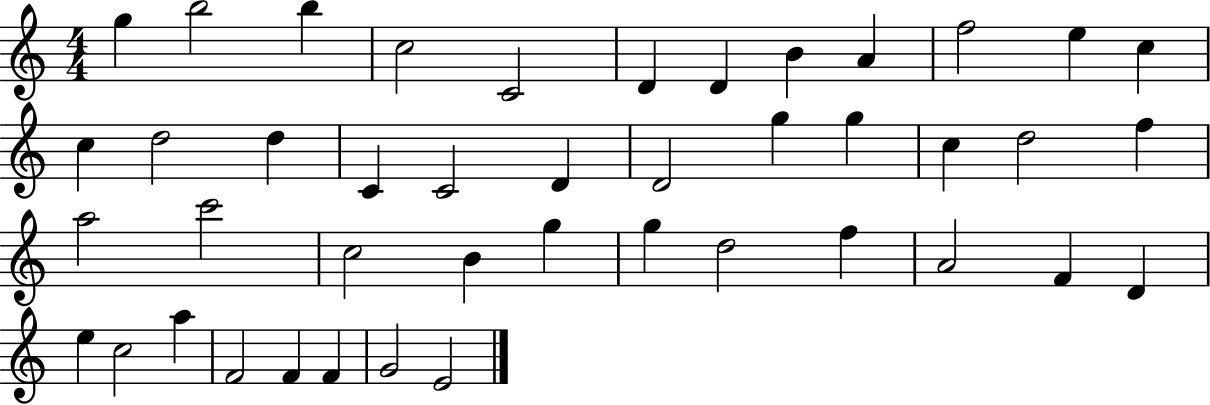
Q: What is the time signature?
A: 4/4